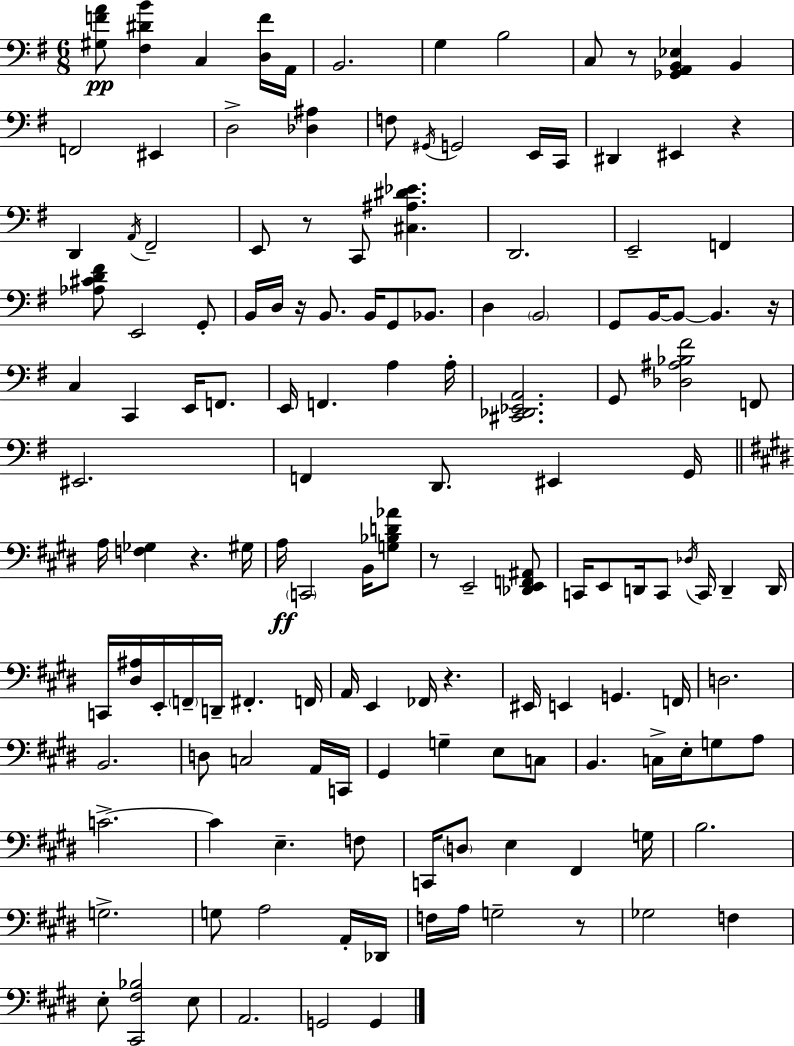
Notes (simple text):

[G#3,F4,A4]/e [F#3,D#4,B4]/q C3/q [D3,F4]/s A2/s B2/h. G3/q B3/h C3/e R/e [Gb2,A2,B2,Eb3]/q B2/q F2/h E#2/q D3/h [Db3,A#3]/q F3/e {G#2/s} G2/h E2/s C2/s D#2/q E#2/q R/q D2/q {A2/s} F#2/h E2/e R/e C2/e [C#3,A#3,D#4,Eb4]/q. D2/h. E2/h F2/q [Ab3,C#4,D4,F#4]/e E2/h G2/e B2/s D3/s R/s B2/e. B2/s G2/e Bb2/e. D3/q B2/h G2/e B2/s B2/e B2/q. R/s C3/q C2/q E2/s F2/e. E2/s F2/q. A3/q A3/s [C#2,Db2,Eb2,A2]/h. G2/e [Db3,A#3,Bb3,F#4]/h F2/e E#2/h. F2/q D2/e. E#2/q G2/s A3/s [F3,Gb3]/q R/q. G#3/s A3/s C2/h B2/s [G3,Bb3,D4,Ab4]/e R/e E2/h [Db2,E2,F2,A#2]/e C2/s E2/e D2/s C2/e {Db3/s} C2/s D2/q D2/s C2/s [D#3,A#3]/s E2/s F2/s D2/s F#2/q. F2/s A2/s E2/q Fb2/s R/q. E#2/s E2/q G2/q. F2/s D3/h. B2/h. D3/e C3/h A2/s C2/s G#2/q G3/q E3/e C3/e B2/q. C3/s E3/s G3/e A3/e C4/h. C4/q E3/q. F3/e C2/s D3/e E3/q F#2/q G3/s B3/h. G3/h. G3/e A3/h A2/s Db2/s F3/s A3/s G3/h R/e Gb3/h F3/q E3/e [C#2,F#3,Bb3]/h E3/e A2/h. G2/h G2/q